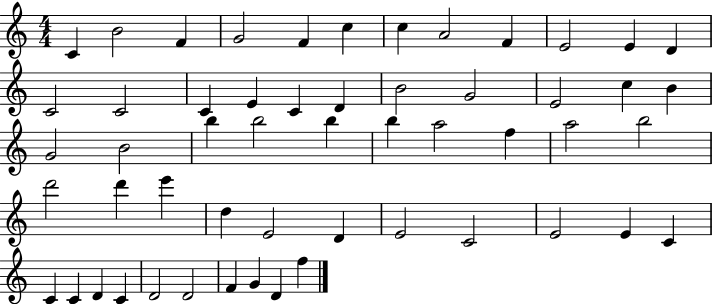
{
  \clef treble
  \numericTimeSignature
  \time 4/4
  \key c \major
  c'4 b'2 f'4 | g'2 f'4 c''4 | c''4 a'2 f'4 | e'2 e'4 d'4 | \break c'2 c'2 | c'4 e'4 c'4 d'4 | b'2 g'2 | e'2 c''4 b'4 | \break g'2 b'2 | b''4 b''2 b''4 | b''4 a''2 f''4 | a''2 b''2 | \break d'''2 d'''4 e'''4 | d''4 e'2 d'4 | e'2 c'2 | e'2 e'4 c'4 | \break c'4 c'4 d'4 c'4 | d'2 d'2 | f'4 g'4 d'4 f''4 | \bar "|."
}